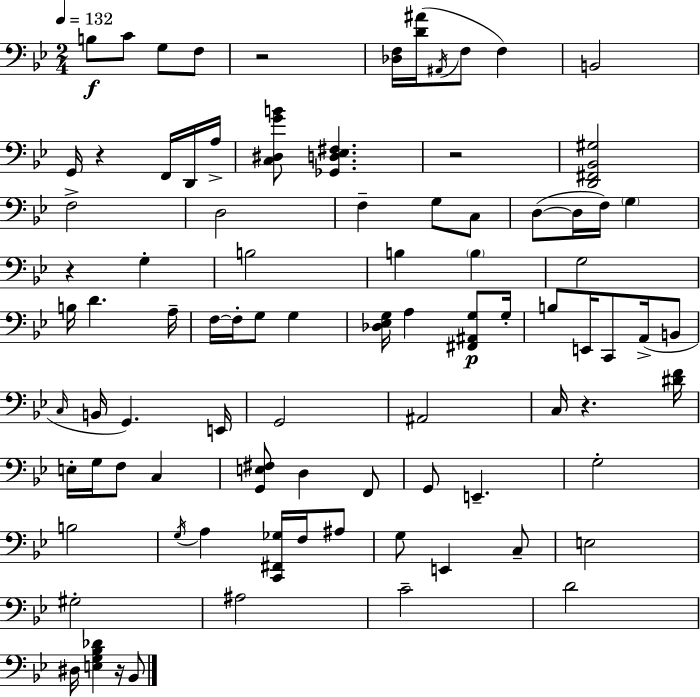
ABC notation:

X:1
T:
M:2/4
L:1/8
Q:1/4=132
K:Bb clef=bass
!f!=B, C G, F, | z4 | [_D,F,]/2 ([=D^A]/2 {/^A,,/2} F, F,2) | =B,,4 |
G,,/2 z2 F,,/2 D,,/2 !accent!A,/2 | [C,^D,G=B] [_G,,=D,E,^F,]3 | z4 | [D,,^F,,B,,^G,]4 |
!accent!F,4 | D,4 | !tenuto!F,2 G, C, | (D,- D,/2 F,/2) G,2 |
z2 .G,2 | =B,4 | =B,2 =B,2 | G,4 |
=B,/2 D3 !tenuto!A,/2 | F,/2- .F,/2 G, G,2 | [_D,E,G,]/2 A,2 !p![^F,,^A,,G,] .G,/2 | =B, =E,,/2 C,, (!accent!A,,/2 =B,, |
{C,/2} =B,,/2 G,,3) =E,,/2 | G,,4 | ^A,,4 | C,/2 z3 [^DF]/2 |
.=E,/2 G,/2 F, C,2 | [G,,=E,^F,] D,2 =F,, | G,, !tenuto!=E,,3 | .G,4 |
=B,4 | {/G,/2} A,2 [C,,^F,,_G,]/2 =F,/2 ^A, | G, =E,,2 !tenuto!C, | =E,4 |
.^G,4 | ^A,4 | !tenuto!C4 | D4 |
^D,/2 [=E,G,B,_D]2 z/2 B,, |]